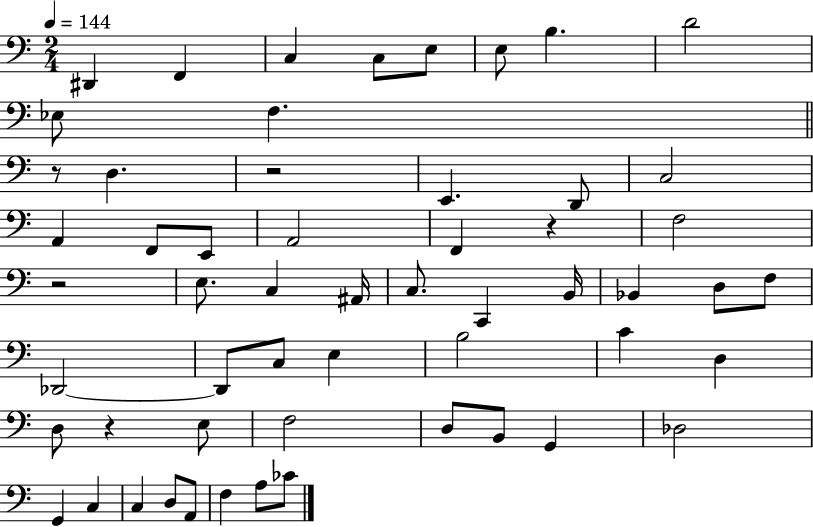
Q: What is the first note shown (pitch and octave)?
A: D#2